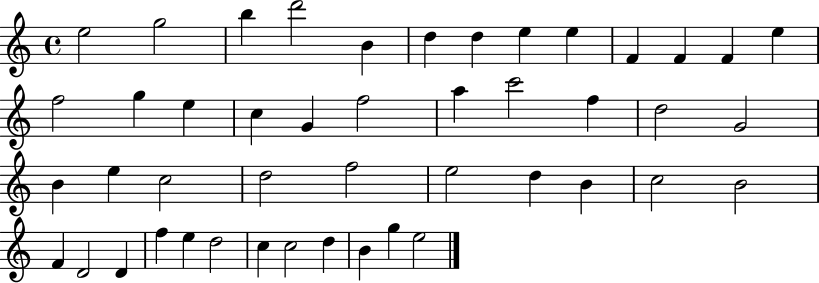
{
  \clef treble
  \time 4/4
  \defaultTimeSignature
  \key c \major
  e''2 g''2 | b''4 d'''2 b'4 | d''4 d''4 e''4 e''4 | f'4 f'4 f'4 e''4 | \break f''2 g''4 e''4 | c''4 g'4 f''2 | a''4 c'''2 f''4 | d''2 g'2 | \break b'4 e''4 c''2 | d''2 f''2 | e''2 d''4 b'4 | c''2 b'2 | \break f'4 d'2 d'4 | f''4 e''4 d''2 | c''4 c''2 d''4 | b'4 g''4 e''2 | \break \bar "|."
}